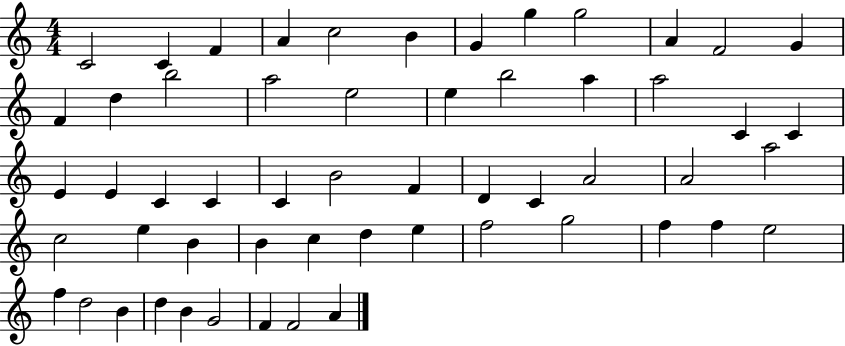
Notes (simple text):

C4/h C4/q F4/q A4/q C5/h B4/q G4/q G5/q G5/h A4/q F4/h G4/q F4/q D5/q B5/h A5/h E5/h E5/q B5/h A5/q A5/h C4/q C4/q E4/q E4/q C4/q C4/q C4/q B4/h F4/q D4/q C4/q A4/h A4/h A5/h C5/h E5/q B4/q B4/q C5/q D5/q E5/q F5/h G5/h F5/q F5/q E5/h F5/q D5/h B4/q D5/q B4/q G4/h F4/q F4/h A4/q